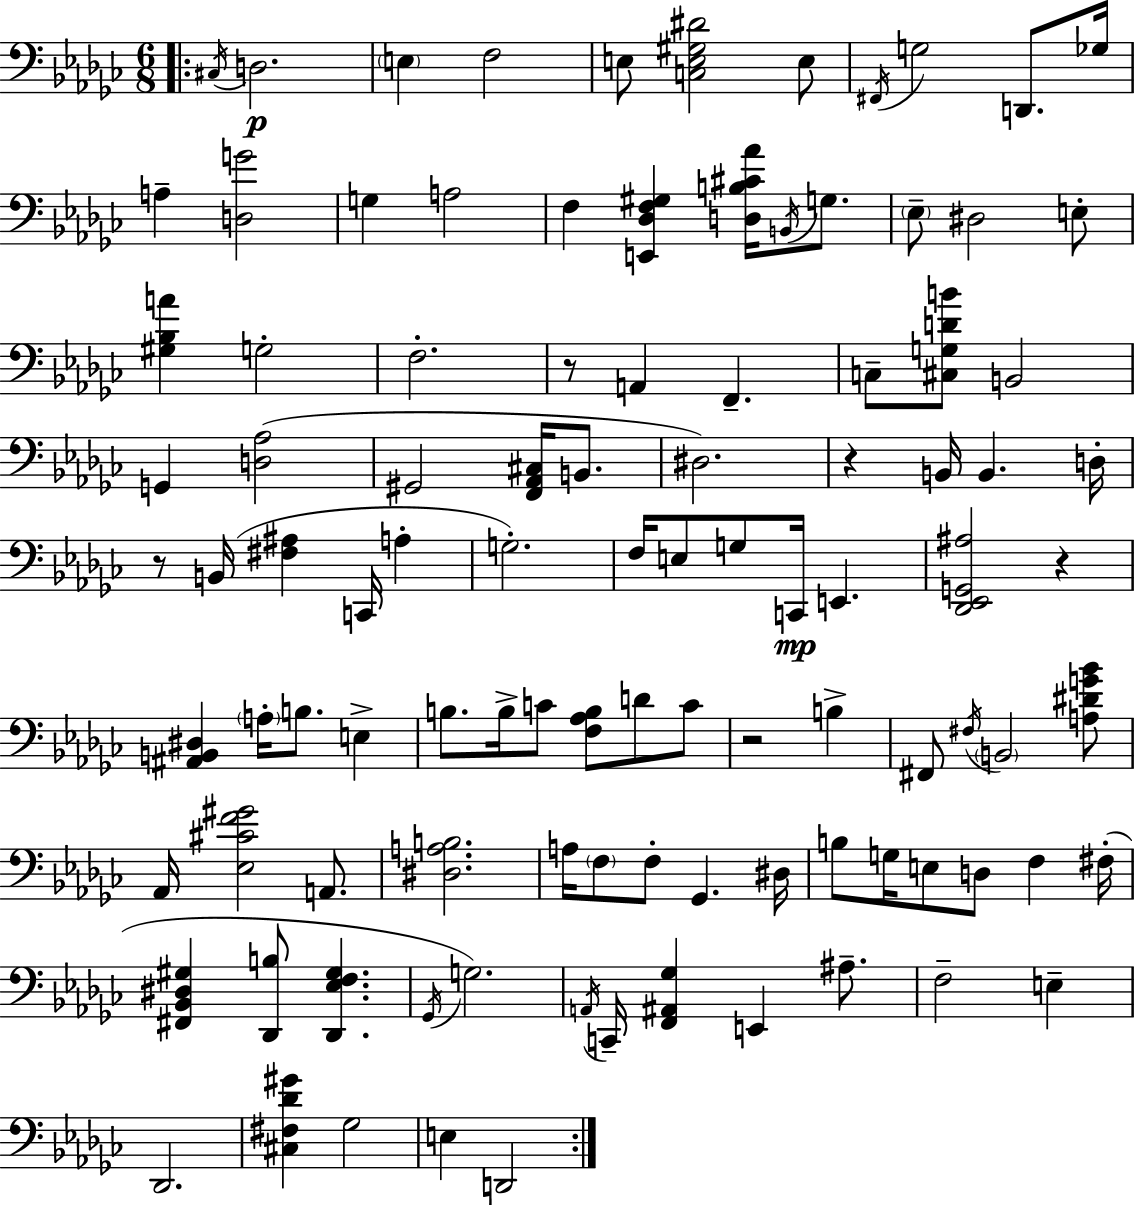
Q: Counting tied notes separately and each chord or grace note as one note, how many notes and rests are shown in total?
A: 103